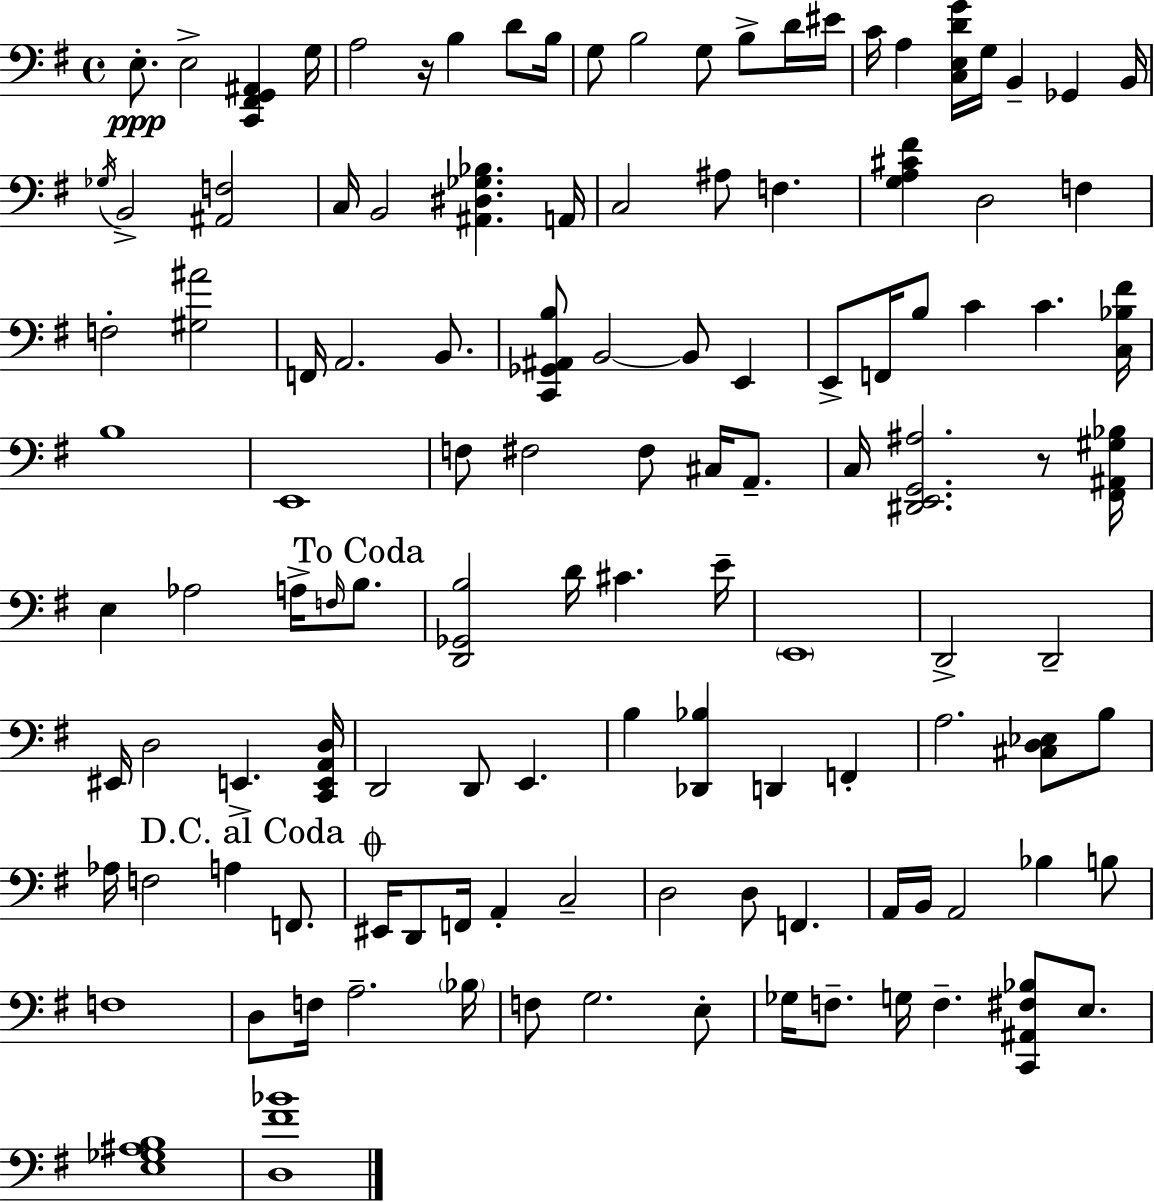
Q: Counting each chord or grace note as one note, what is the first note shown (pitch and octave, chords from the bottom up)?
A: E3